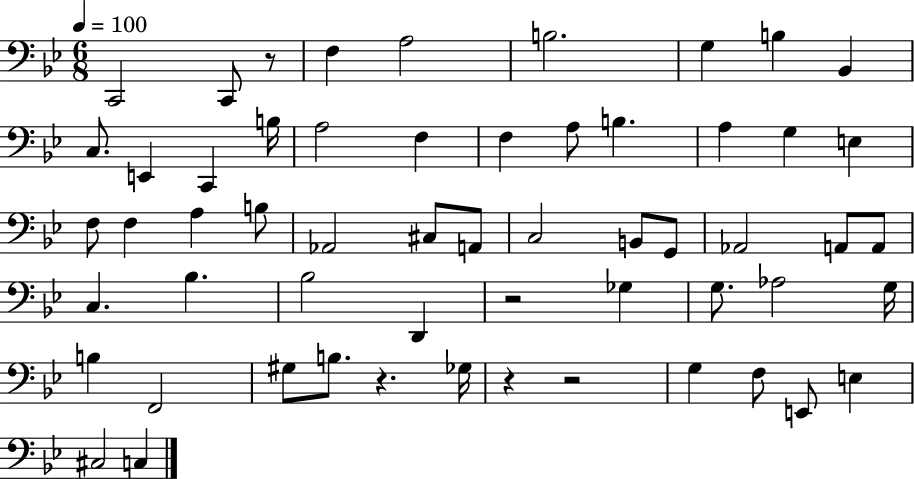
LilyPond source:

{
  \clef bass
  \numericTimeSignature
  \time 6/8
  \key bes \major
  \tempo 4 = 100
  c,2 c,8 r8 | f4 a2 | b2. | g4 b4 bes,4 | \break c8. e,4 c,4 b16 | a2 f4 | f4 a8 b4. | a4 g4 e4 | \break f8 f4 a4 b8 | aes,2 cis8 a,8 | c2 b,8 g,8 | aes,2 a,8 a,8 | \break c4. bes4. | bes2 d,4 | r2 ges4 | g8. aes2 g16 | \break b4 f,2 | gis8 b8. r4. ges16 | r4 r2 | g4 f8 e,8 e4 | \break cis2 c4 | \bar "|."
}